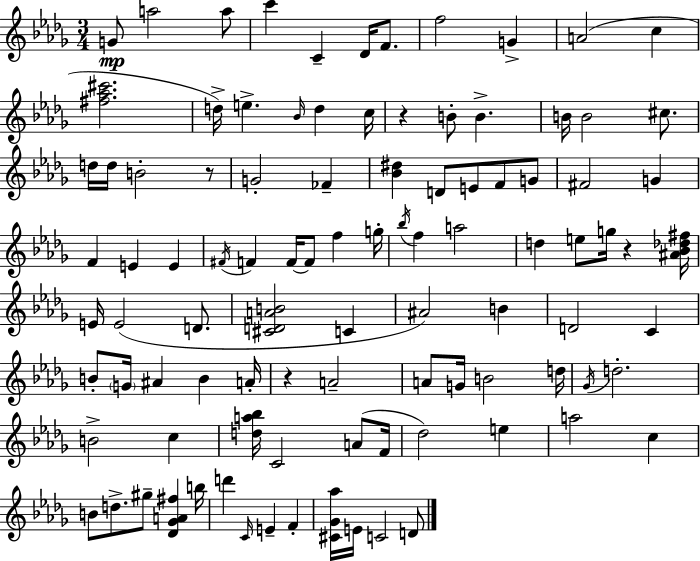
{
  \clef treble
  \numericTimeSignature
  \time 3/4
  \key bes \minor
  g'8\mp a''2 a''8 | c'''4 c'4-- des'16 f'8. | f''2 g'4-> | a'2( c''4 | \break <fis'' aes'' cis'''>2. | d''16->) e''4.-> \grace { bes'16 } d''4 c''16 | r4 b'8-. b'4.-> | b'16 b'2 cis''8. | \break d''16 d''16 b'2-. r8 | g'2-. fes'4-- | <bes' dis''>4 d'8 e'8 f'8 g'8 | fis'2 g'4 | \break f'4 e'4 e'4 | \acciaccatura { fis'16 } f'4 f'16~ f'8 f''4 g''16-. | \acciaccatura { bes''16 } f''4 a''2 | d''4 e''8 g''16 r4 <ais' bes' des'' fis''>16 | \break e'16 e'2( d'8. | <cis' d' a' b'>2 c'4 | ais'2) b'4 | d'2 c'4 | \break b'8-. \parenthesize g'16 ais'4 b'4 a'16-. | r4 a'2-- | a'8 g'16 b'2 d''16 | \acciaccatura { ges'16 } d''2.-. | \break b'2-> c''4 | <d'' a'' bes''>16 c'2 a'8( f'16 | des''2) e''4 | a''2 c''4 | \break b'8 d''8.-> gis''8-- <des' ges' a' fis''>4 b''16 | d'''4 \grace { c'16 } e'4-- f'4-. | <cis' ges' aes''>16 e'16 c'2 d'8 | \bar "|."
}